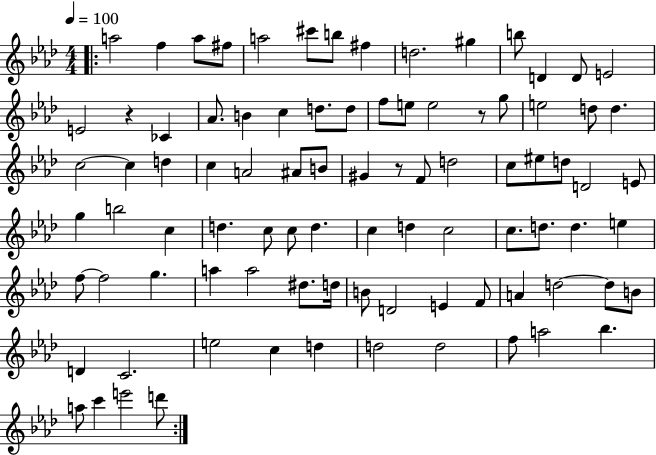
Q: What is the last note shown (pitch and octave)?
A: D6